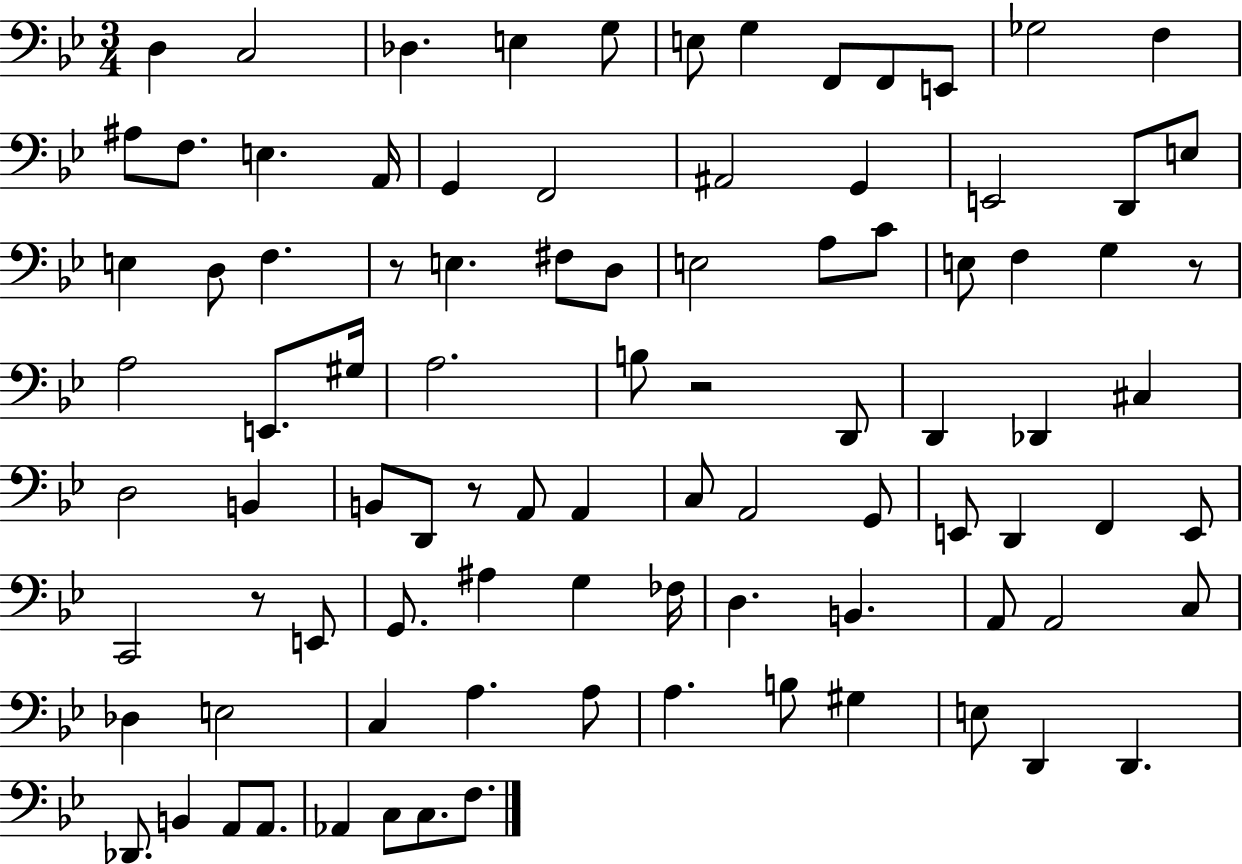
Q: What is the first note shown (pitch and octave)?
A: D3